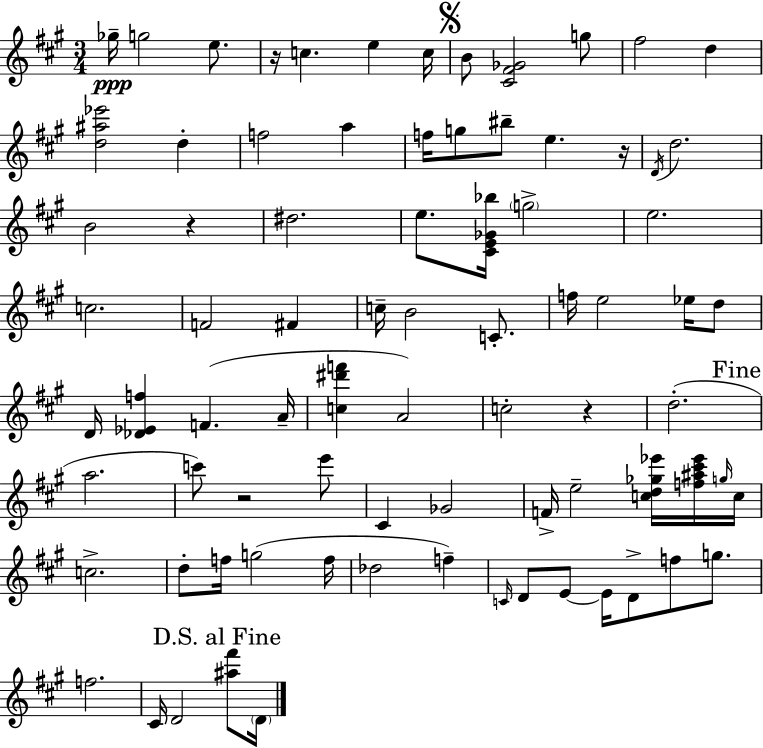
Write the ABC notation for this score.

X:1
T:
M:3/4
L:1/8
K:A
!ppp!!tenuto!_g/2 =g4 e3/2 | z/2 =c3 e2 =c/2 !segno!| B [CF_G]4 =g | f4 d2 |
[d^a_e']4 .d2 | =f4 a2 | =f/2 =g !tenuto!^b e3 z/2 | {/D/2} d6 |
B4 z2 | ^d6 | e3/2 [CE_G_b]/2 !accent!=g4 | e6 |
=c6 | =F4 ^F2 | !tenuto!=c/2 B4 .=C3/2 | =f/2 e4 _e/2 d |
D/2 [_D_E=f]2 (=F3 !tenuto!A/2 | [=c^d'=f']2 A4) | .=c4 z2 | (.d6 "^Fine"|
a6 | =c') z4 e' | C2 _G4 | !accent!=F/2 !tenuto!e4 [=cd_g_e']/2 [=f^a^c'_e']/2 {=g/2} =c/2 |
!accent!=c6 | .d =f/2 (=g4 =f/2 | _d4 !tenuto!=f2) | {=C/2} D E- E/2 !accent!D =f =g3/2 |
=f6 | C/2 D4 [^af'] D/2 "^D.S. al Fine"|]